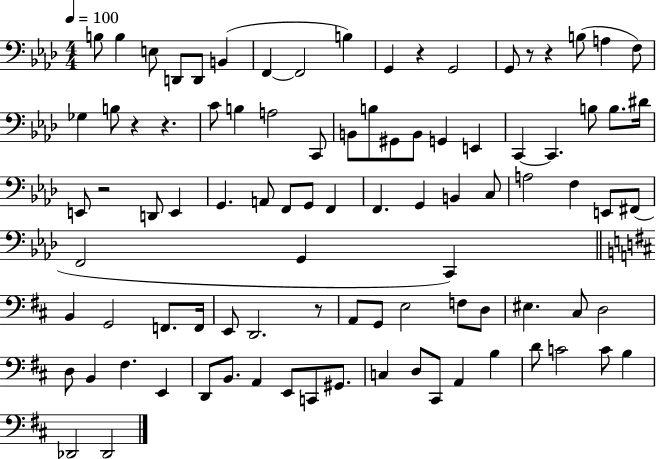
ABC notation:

X:1
T:
M:4/4
L:1/8
Q:1/4=100
K:Ab clef=bass
=B, =B,2 =E, =D,, =D,, (=B,,2 | F,,2- F,,4 =B,2) | G,,2 z2 G,,4 | G,, z z2 (=B, =A,2 F,) |
_G,2 =B, z2 z3 | C =B,2 =A,4 C,, | =B,, =B, ^G,, =B,, =G,,2 =E,,2 | C,,2- C,,3 =B, =B,3/2 ^D/2 |
=E,, z4 =D,, =E,,2 | G,,3 =A,, F,, G,, F,,2 | F,,3 G,,2 =B,,2 C, | =A,4 F,2 =E,, (^F,, |
F,,4 G,,2 C,,2) ||
K:Bm clef=bass
B,,2 G,,4 =F,,3/2 =F,,/2 | E,, D,,6 z | A,, G,, E,4 =F, D, | ^E,3 C, D,4 |
D, B,,2 F,3 E,,2 | D,, B,,3/2 A,,2 E,, =C,, ^G,,3/2 | =C,2 D, ^C,, A,,2 B,2 | D =C4 =C B,2 |
_D,,4 _D,,4 |]